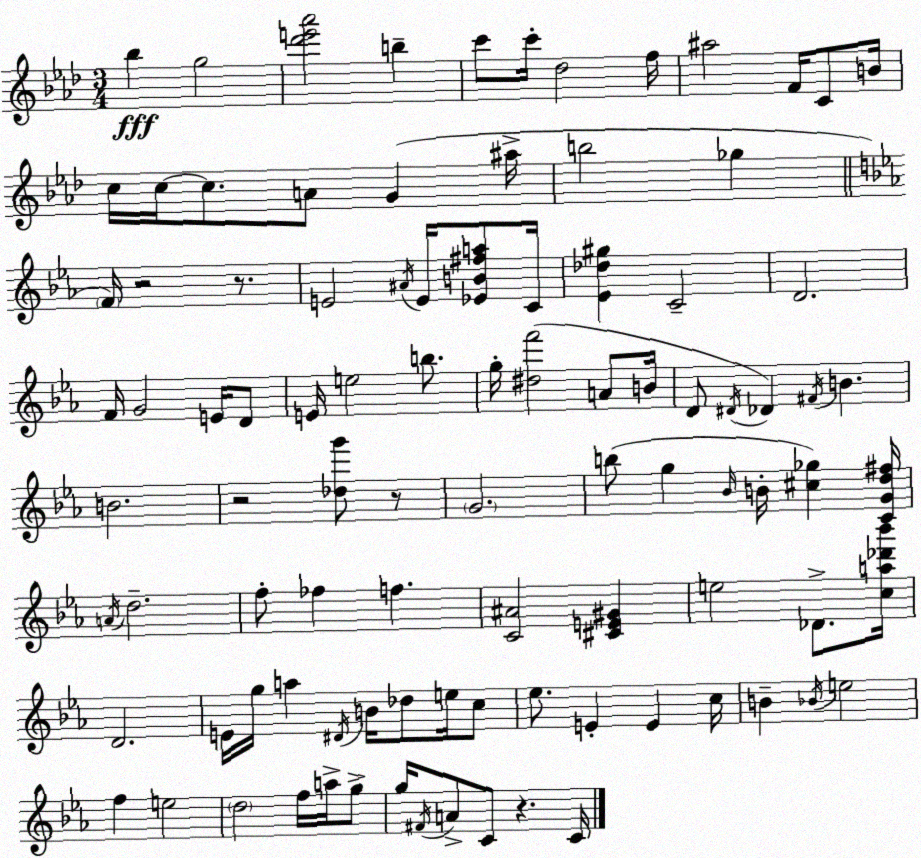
X:1
T:
M:3/4
L:1/8
K:Fm
!fff!b2 g4 | [d'=e'a']4 !tenuto!=b2 | c' .c'/2 d4 f/2 | ^a4 F/2 C =B/2 |
c/2 c/2- c3/2 =A (G2 !accent!^a/2 | =b4 _g2 ||
K:Cm
F/2) z4 z3/2 | =E4 {/^A/2} =E/2 [_E=B^f=a] C/2 | [E_d^g]2 !tenuto!C4 | D6 |
F/2 G4 =E/2 D | =E/2 =e4 =b3/2 | .g/2 ([^df']4 =A =B/2 | D {/^D/2} _D2) {/^F/2} =B3 |
=B6 | z4 [_dg'] z | G6 | (=b g2 {_B/2} .=B/2 [^c_g]2) [=C=Gd^f]/2 |
{/=A/2} !tenuto!d6 | .f _f2 =f3 | [C^A]4 [^C=E^G]2 | =e4 !accent!_D3/2 [c=a_d'b']/2 |
D6 | =E/2 g/2 =a2 {/^D/2} =B/2 _d =e/2 c | e3/2 .=E2 =E2 c/2 | !tenuto!=B2 {/_B/2} =e4 |
f2 =e4 | d4 f/2 !accent!=a/2 !accent!g | g/2 {/^F/2} !accent!=A C z3 C/2 |]